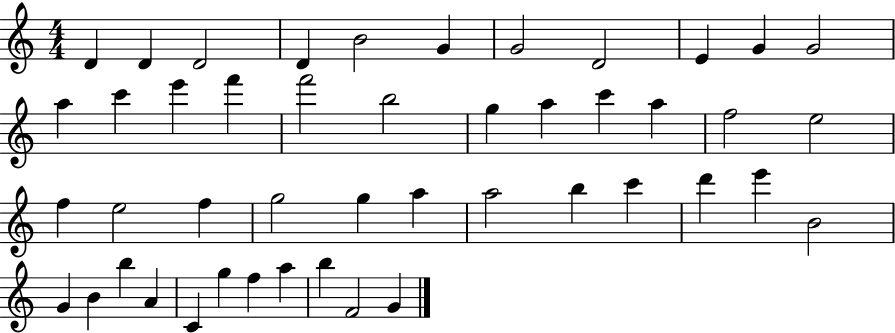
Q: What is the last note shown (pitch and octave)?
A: G4